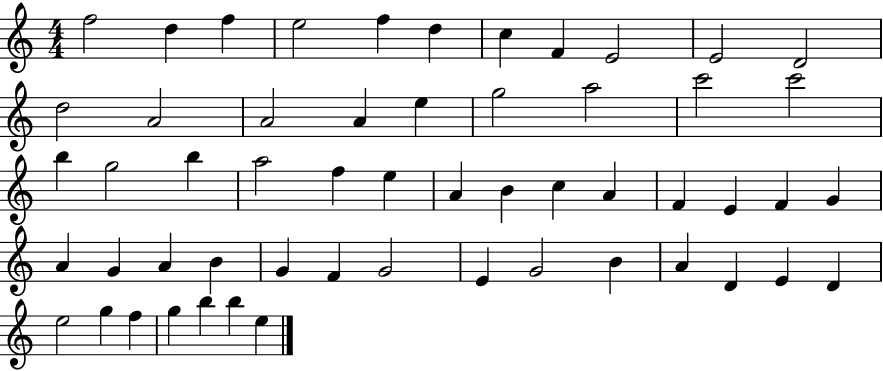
F5/h D5/q F5/q E5/h F5/q D5/q C5/q F4/q E4/h E4/h D4/h D5/h A4/h A4/h A4/q E5/q G5/h A5/h C6/h C6/h B5/q G5/h B5/q A5/h F5/q E5/q A4/q B4/q C5/q A4/q F4/q E4/q F4/q G4/q A4/q G4/q A4/q B4/q G4/q F4/q G4/h E4/q G4/h B4/q A4/q D4/q E4/q D4/q E5/h G5/q F5/q G5/q B5/q B5/q E5/q